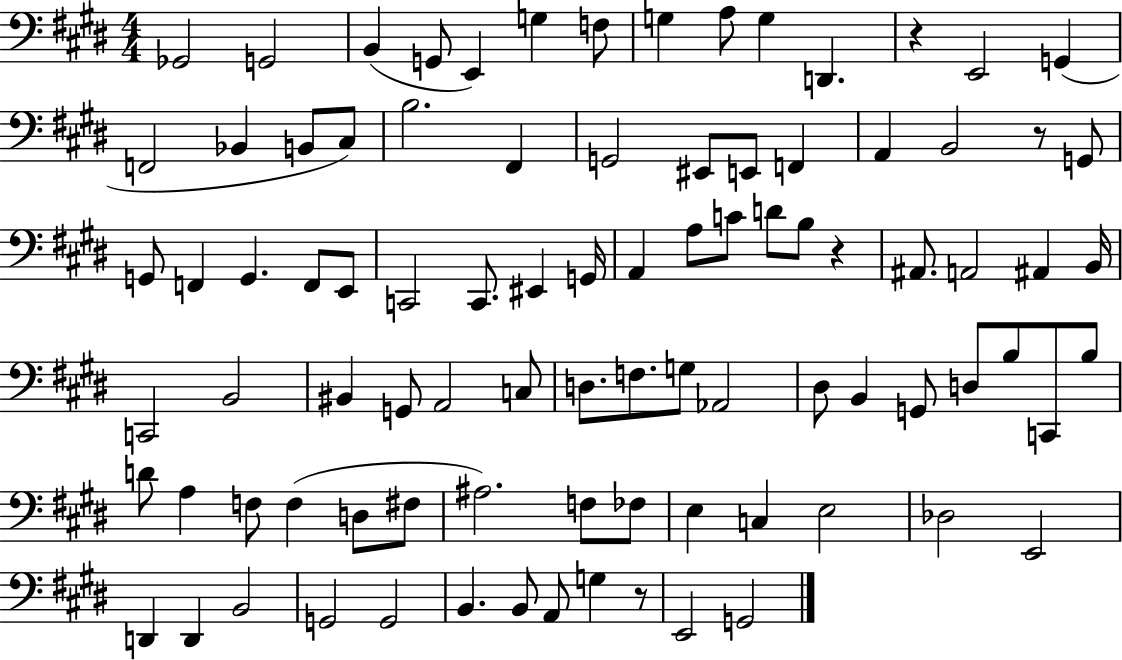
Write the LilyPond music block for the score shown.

{
  \clef bass
  \numericTimeSignature
  \time 4/4
  \key e \major
  ges,2 g,2 | b,4( g,8 e,4) g4 f8 | g4 a8 g4 d,4. | r4 e,2 g,4( | \break f,2 bes,4 b,8 cis8) | b2. fis,4 | g,2 eis,8 e,8 f,4 | a,4 b,2 r8 g,8 | \break g,8 f,4 g,4. f,8 e,8 | c,2 c,8. eis,4 g,16 | a,4 a8 c'8 d'8 b8 r4 | ais,8. a,2 ais,4 b,16 | \break c,2 b,2 | bis,4 g,8 a,2 c8 | d8. f8. g8 aes,2 | dis8 b,4 g,8 d8 b8 c,8 b8 | \break d'8 a4 f8 f4( d8 fis8 | ais2.) f8 fes8 | e4 c4 e2 | des2 e,2 | \break d,4 d,4 b,2 | g,2 g,2 | b,4. b,8 a,8 g4 r8 | e,2 g,2 | \break \bar "|."
}